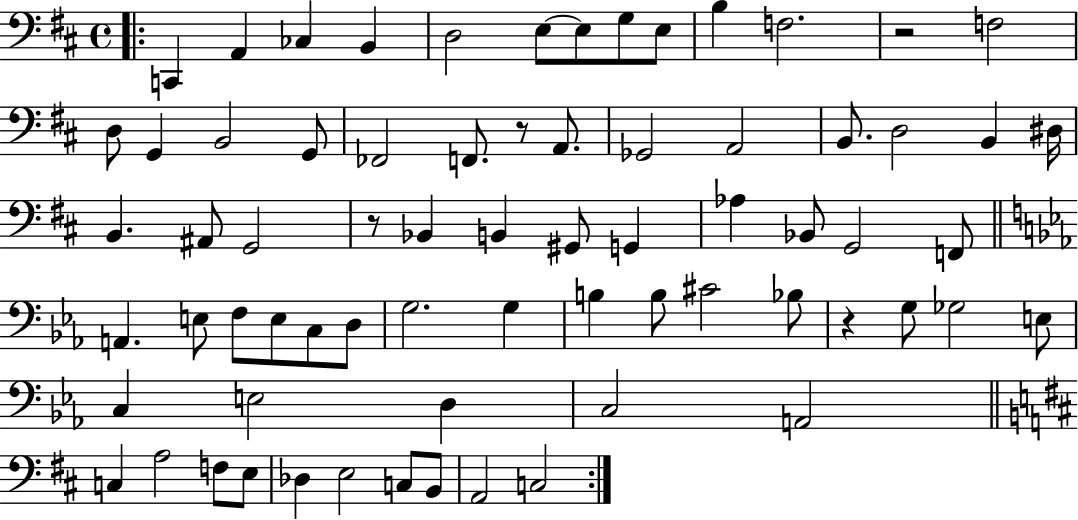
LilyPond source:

{
  \clef bass
  \time 4/4
  \defaultTimeSignature
  \key d \major
  \repeat volta 2 { \bar ".|:" c,4 a,4 ces4 b,4 | d2 e8~ e8 g8 e8 | b4 f2. | r2 f2 | \break d8 g,4 b,2 g,8 | fes,2 f,8. r8 a,8. | ges,2 a,2 | b,8. d2 b,4 dis16 | \break b,4. ais,8 g,2 | r8 bes,4 b,4 gis,8 g,4 | aes4 bes,8 g,2 f,8 | \bar "||" \break \key ees \major a,4. e8 f8 e8 c8 d8 | g2. g4 | b4 b8 cis'2 bes8 | r4 g8 ges2 e8 | \break c4 e2 d4 | c2 a,2 | \bar "||" \break \key d \major c4 a2 f8 e8 | des4 e2 c8 b,8 | a,2 c2 | }
}